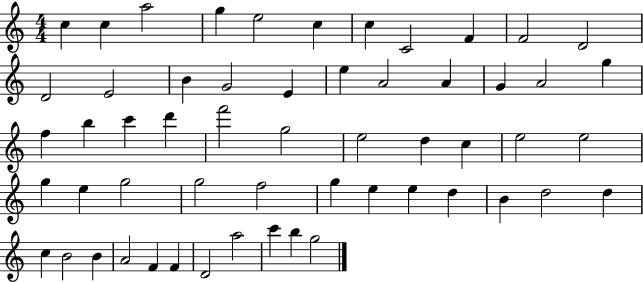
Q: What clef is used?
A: treble